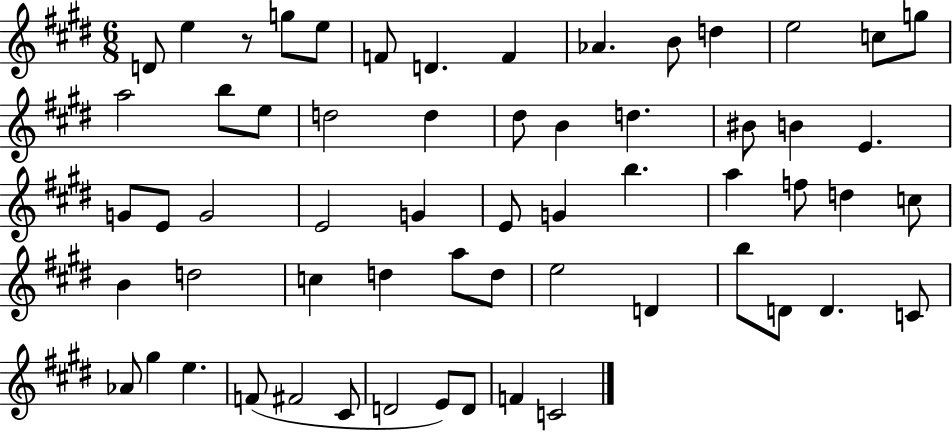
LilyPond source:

{
  \clef treble
  \numericTimeSignature
  \time 6/8
  \key e \major
  d'8 e''4 r8 g''8 e''8 | f'8 d'4. f'4 | aes'4. b'8 d''4 | e''2 c''8 g''8 | \break a''2 b''8 e''8 | d''2 d''4 | dis''8 b'4 d''4. | bis'8 b'4 e'4. | \break g'8 e'8 g'2 | e'2 g'4 | e'8 g'4 b''4. | a''4 f''8 d''4 c''8 | \break b'4 d''2 | c''4 d''4 a''8 d''8 | e''2 d'4 | b''8 d'8 d'4. c'8 | \break aes'8 gis''4 e''4. | f'8( fis'2 cis'8 | d'2 e'8) d'8 | f'4 c'2 | \break \bar "|."
}